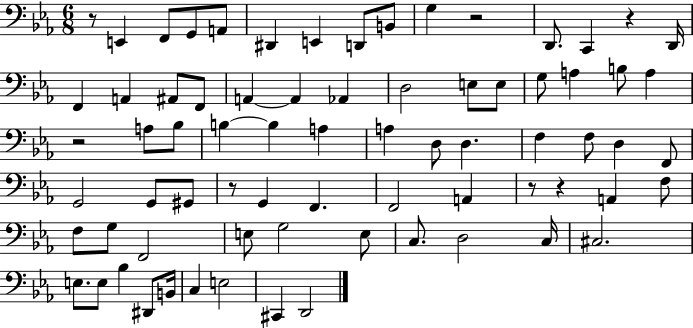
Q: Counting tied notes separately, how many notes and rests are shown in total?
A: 73